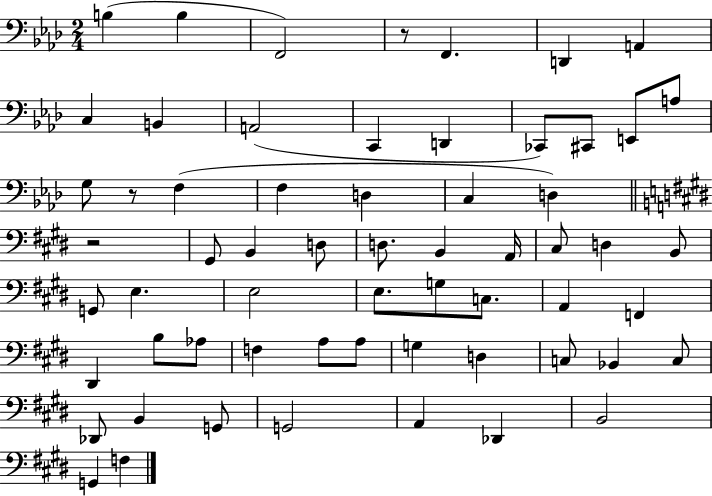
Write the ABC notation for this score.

X:1
T:
M:2/4
L:1/8
K:Ab clef=bass
(=B,2 =B,2 | F,,4) | z F,,3 | =D,,2 =A,,2 |
C,2 =B,,2 | (=A,,4 | C,,2 =D,,2 | _C,,) ^C,, =E,, =A, |
G, z (F,2 | F,2 =D,2 | C,2 =D,2) ||
K:E clef=bass
z4 | G,, B,,2 =D, | =D,3/2 B,,2 A,,/2 | C, =D,2 B,, |
=G,, E,3 | E,4 | E,3/2 =G, =C,3/2 | A,,2 =F,,2 |
D,,2 B, _A, | =F,2 A, A, | =G,2 =D,2 | =C, _B,,2 =C, |
_D,, B,,2 =G,, | =G,,4 | A,,2 _D,,2 | B,,4 |
=G,,2 =F,2 |]